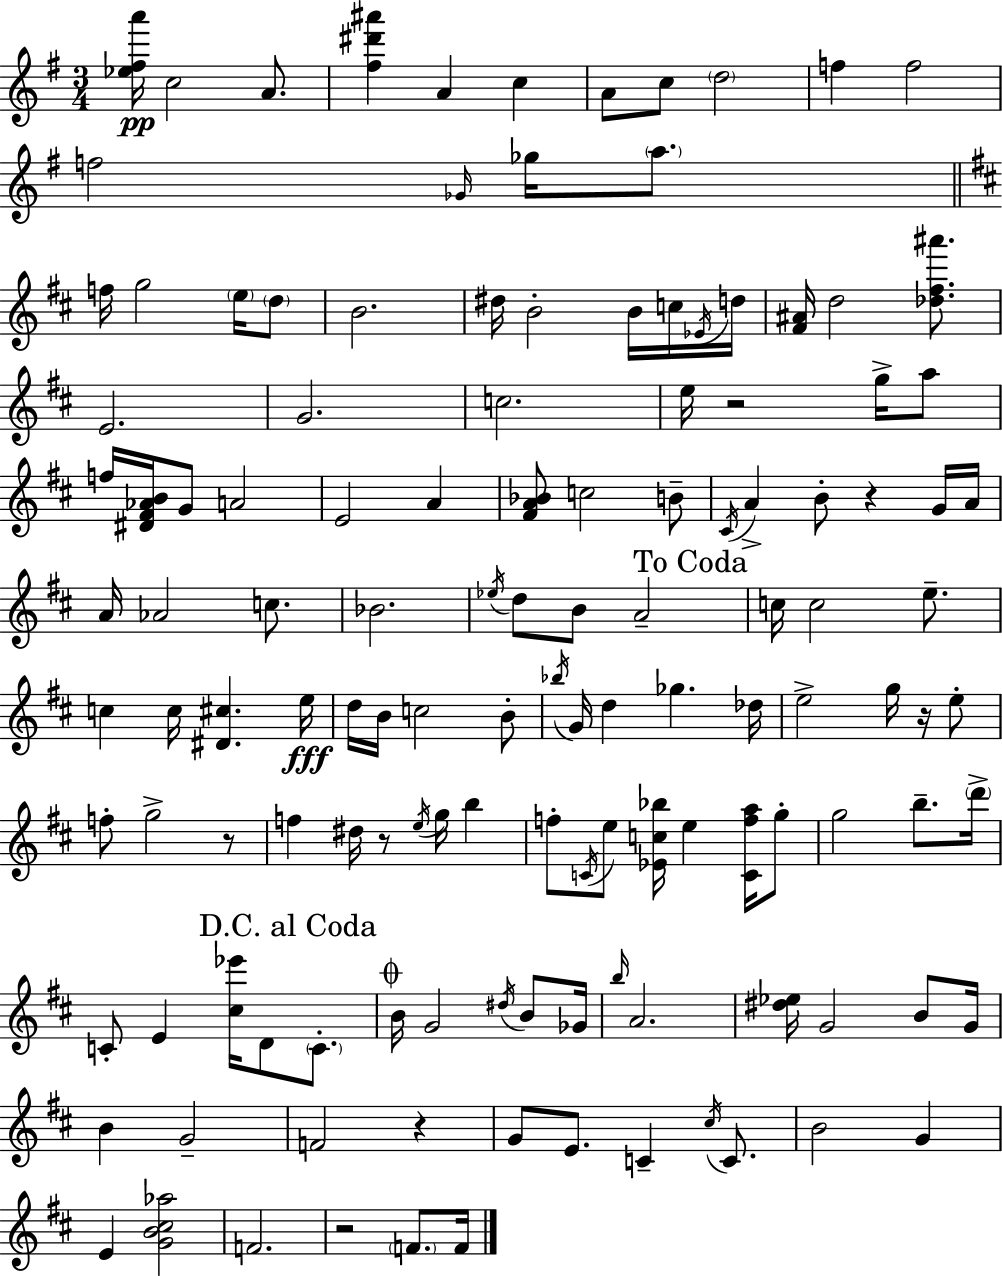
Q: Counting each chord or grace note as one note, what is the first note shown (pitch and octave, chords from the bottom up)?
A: [Eb5,F#5,A6]